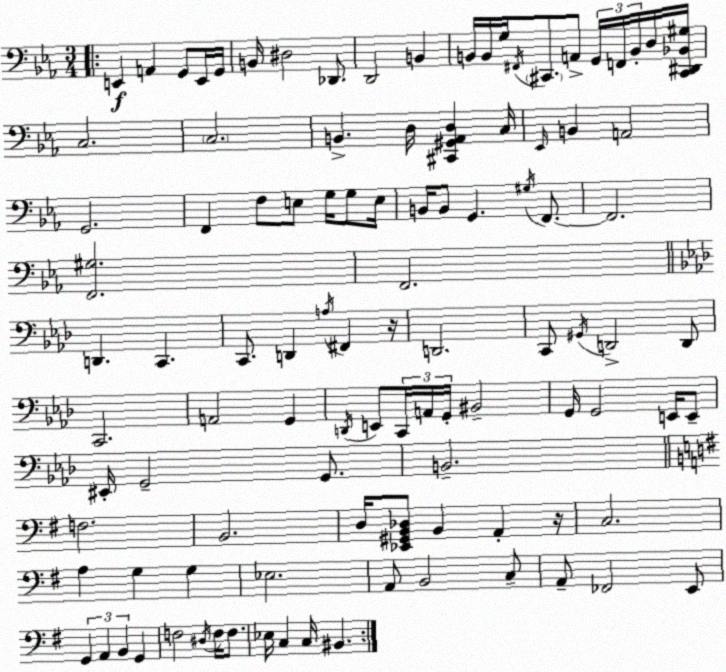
X:1
T:
M:3/4
L:1/8
K:Eb clef=bass
|: !f!=E,,2 =A,,2 G,, =E,,/2 G,,/2 | =B,,/2 ^D,4 _D,,3/2 | D,,4 =B,,2 | =B,,/2 =B,,/2 G,/2 {/^F,,/2} ^C,,3/2 !accent!=A,, (3G,,/2 =F,,/2 .=B,,/2 D,/2 [^C,,^D,,_B,,^G,]/2 |
C,6 | C,6 | !accent!=B,,3 D,/2 [^C,,^G,,A,,D,]2 =C,/2 | {E,,/2} =B,,2 =A,,4 |
G,,6 | F,,2 F, =E, G,/2 G, =E,/2 | =B,,/2 =B,, G,,3 {/^G,/2} F,,3/2- | F,,6 |
[F,,^G,]6 | F,,6 ||
K:Ab clef=bass
=D,,3 C,,3 | C,,3/2 =D,,2 {/=A,/2} ^F,,2 z/2 | =D,,6 | C,, {/^G,,/2} !accent!=D,,4 =D,, |
C,,6 | =A,,4 G,,2 | {/=D,,/2} =E,, (3C,,/2 =A,,/2 .G,,/2 !tenuto!^B,,4 | G,,/2 G,,4 =E,,/2 !tenuto!=E,, |
.^E,,/2 !tenuto!G,,4 G,,3/2 | !tenuto!=B,,6 ||
K:G clef=bass
=F,6 | B,,6 | D,/2 [_E,,^G,,B,,_D,] B,,2 .A,,2 z/2 | C,6 |
A,2 G,2 G,2 | _E,6 | A,, B,,4 !tenuto!C, | !tenuto!A,, _F,,4 E,, |
(3G,,2 A,,2 B,,2 G,,2 | =F,4 {/^D,/2} =F,/2 =F,3/2 | _E,/2 C,2 C,/2 ^B,,3 :|